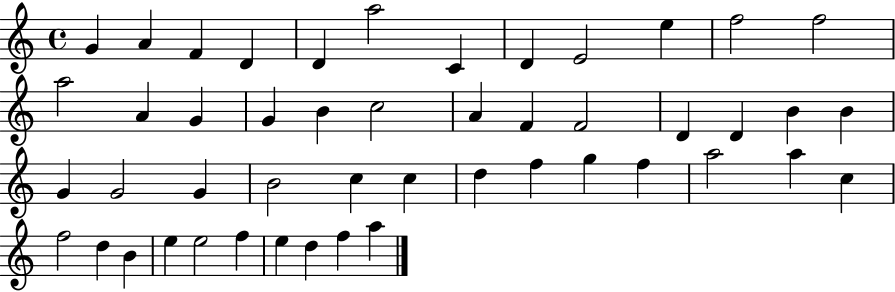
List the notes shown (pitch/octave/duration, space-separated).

G4/q A4/q F4/q D4/q D4/q A5/h C4/q D4/q E4/h E5/q F5/h F5/h A5/h A4/q G4/q G4/q B4/q C5/h A4/q F4/q F4/h D4/q D4/q B4/q B4/q G4/q G4/h G4/q B4/h C5/q C5/q D5/q F5/q G5/q F5/q A5/h A5/q C5/q F5/h D5/q B4/q E5/q E5/h F5/q E5/q D5/q F5/q A5/q